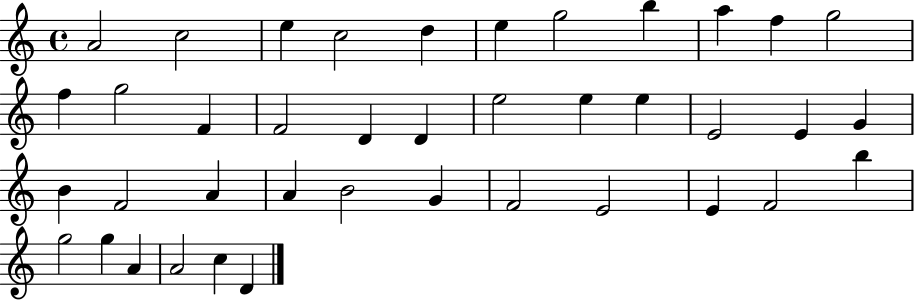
{
  \clef treble
  \time 4/4
  \defaultTimeSignature
  \key c \major
  a'2 c''2 | e''4 c''2 d''4 | e''4 g''2 b''4 | a''4 f''4 g''2 | \break f''4 g''2 f'4 | f'2 d'4 d'4 | e''2 e''4 e''4 | e'2 e'4 g'4 | \break b'4 f'2 a'4 | a'4 b'2 g'4 | f'2 e'2 | e'4 f'2 b''4 | \break g''2 g''4 a'4 | a'2 c''4 d'4 | \bar "|."
}